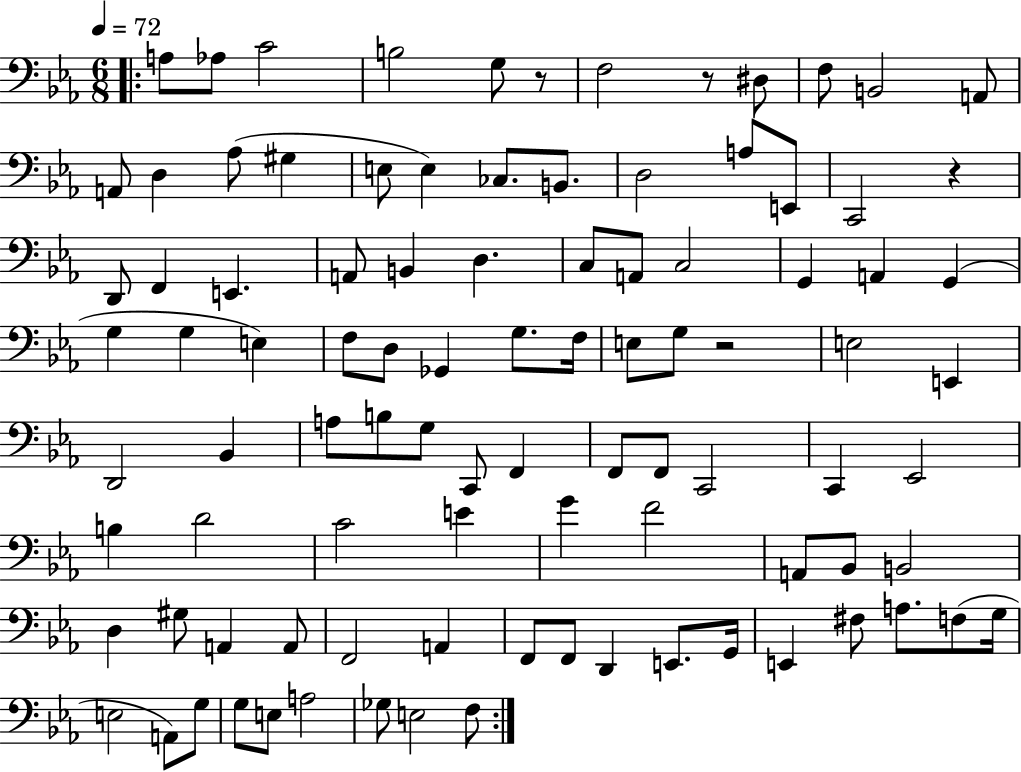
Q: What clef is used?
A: bass